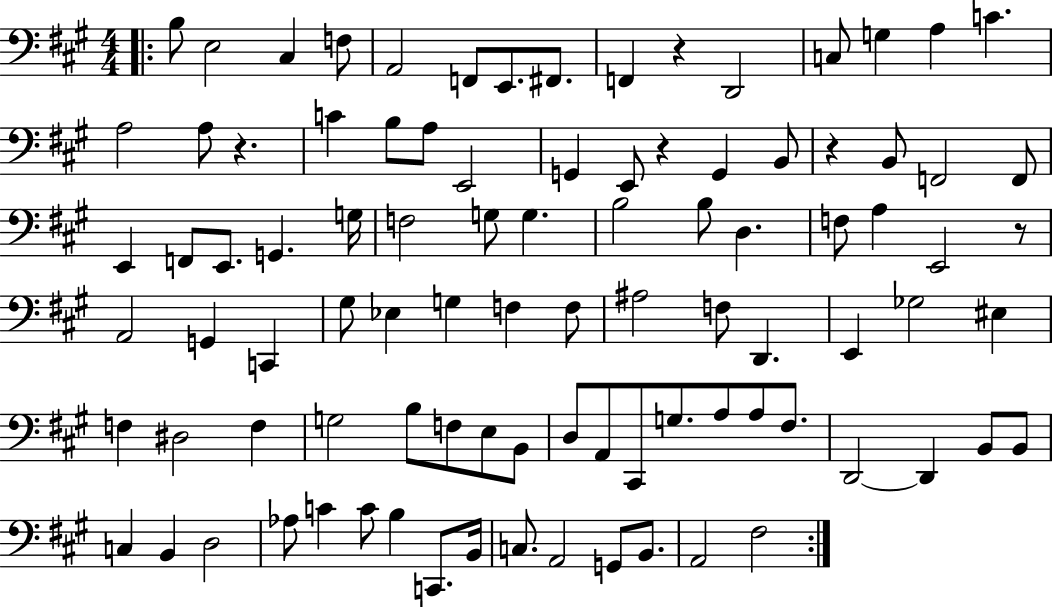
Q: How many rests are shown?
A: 5